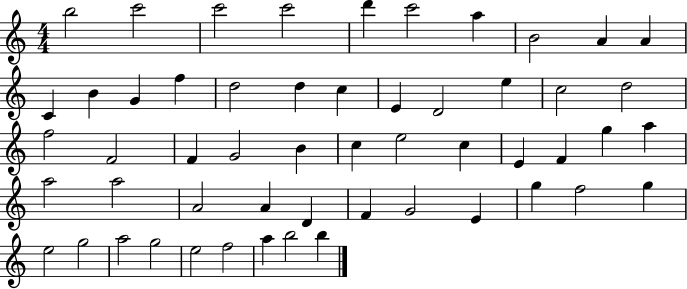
X:1
T:
M:4/4
L:1/8
K:C
b4 c'4 | c'4 c'4 | d'2 c'4 a2 | B4 A2 A2 |
C2 B2 G2 f2 | d4 d2 c2 | E2 D4 e2 | c4 d4 |
f4 F4 | F2 G4 B2 | c2 e4 c2 | E2 F2 g2 a2 |
a4 a4 | A4 A2 D2 | F2 G4 E2 | g2 f4 g2 |
e4 g4 | a4 g4 | e4 f4 | a2 b4 b2 |]